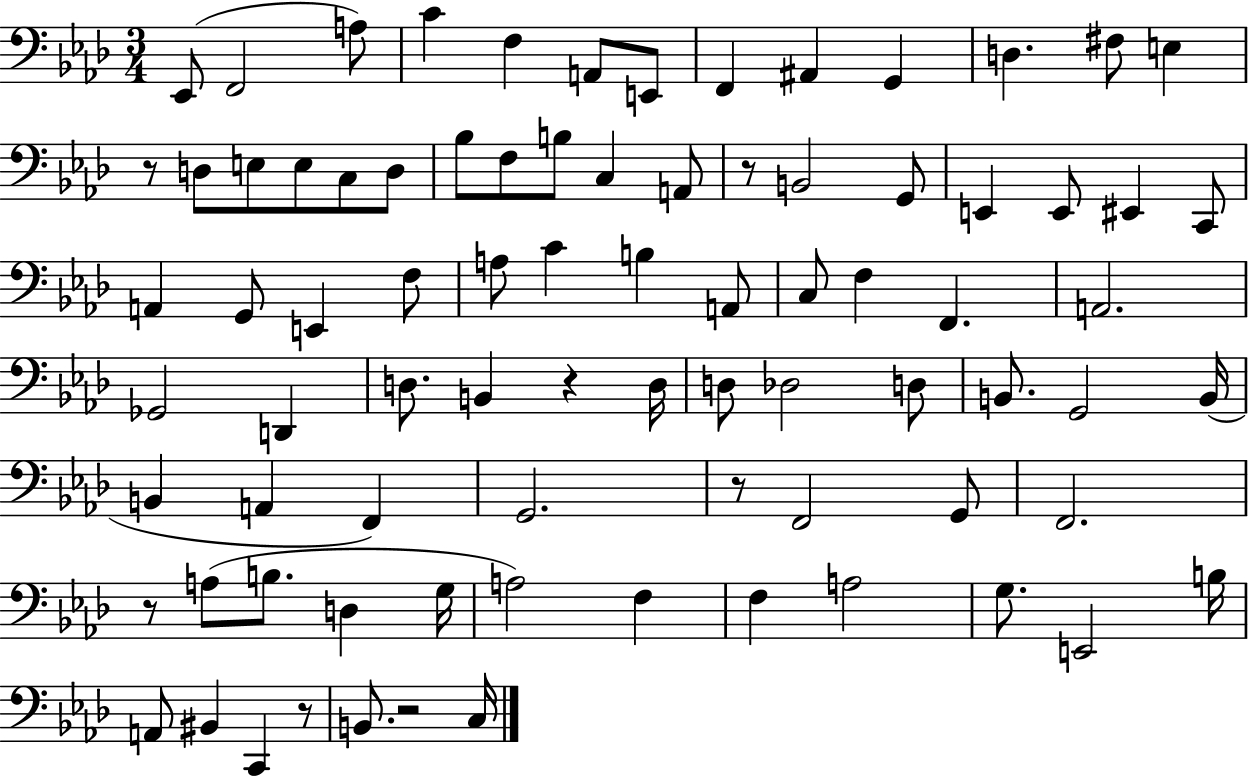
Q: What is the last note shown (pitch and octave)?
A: C3